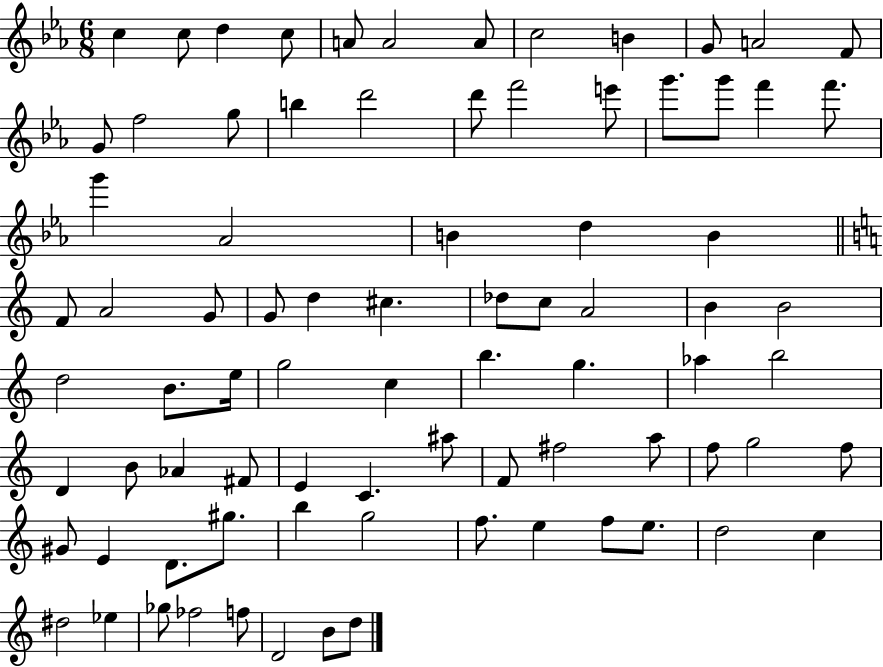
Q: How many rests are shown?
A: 0